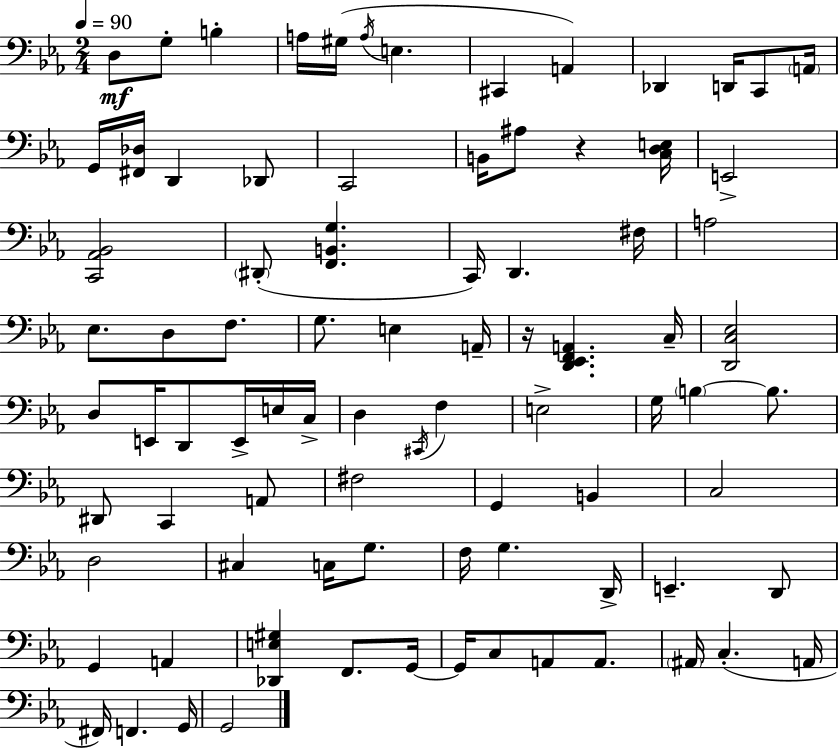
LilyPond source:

{
  \clef bass
  \numericTimeSignature
  \time 2/4
  \key ees \major
  \tempo 4 = 90
  d8\mf g8-. b4-. | a16 gis16( \acciaccatura { a16 } e4. | cis,4 a,4) | des,4 d,16 c,8 \parenthesize a,16 | \break g,16 <fis, des>16 d,4 des,8 | c,2 | b,16 ais8 r4 <c d e>16 | e,2-> | \break <c, aes, bes,>2 | \parenthesize dis,8-.( <f, b, g>4. | c,16) d,4. fis16 | a2 | \break ees8. d8 f8. | g8. e4 a,16-- | r16 <d, ees, f, a,>4. c16-- | <d, c ees>2 | \break d8 e,16 d,8 e,16-> e16 c16-> | d4 \acciaccatura { cis,16 } f4 | e2-> | g16 \parenthesize b4~ b8. | \break dis,8 c,4 a,8 | fis2 | g,4 b,4 | c2 | \break d2 | cis4 c16 g8. | f16 g4. d,16-> | e,4.-- d,8 | \break g,4 a,4 | <des, e gis>4 f,8. g,16~ | g,16 c8 a,8 a,8. | \parenthesize ais,16 c4.-.( a,16 | \break fis,16) f,4. g,16 | g,2 | \bar "|."
}